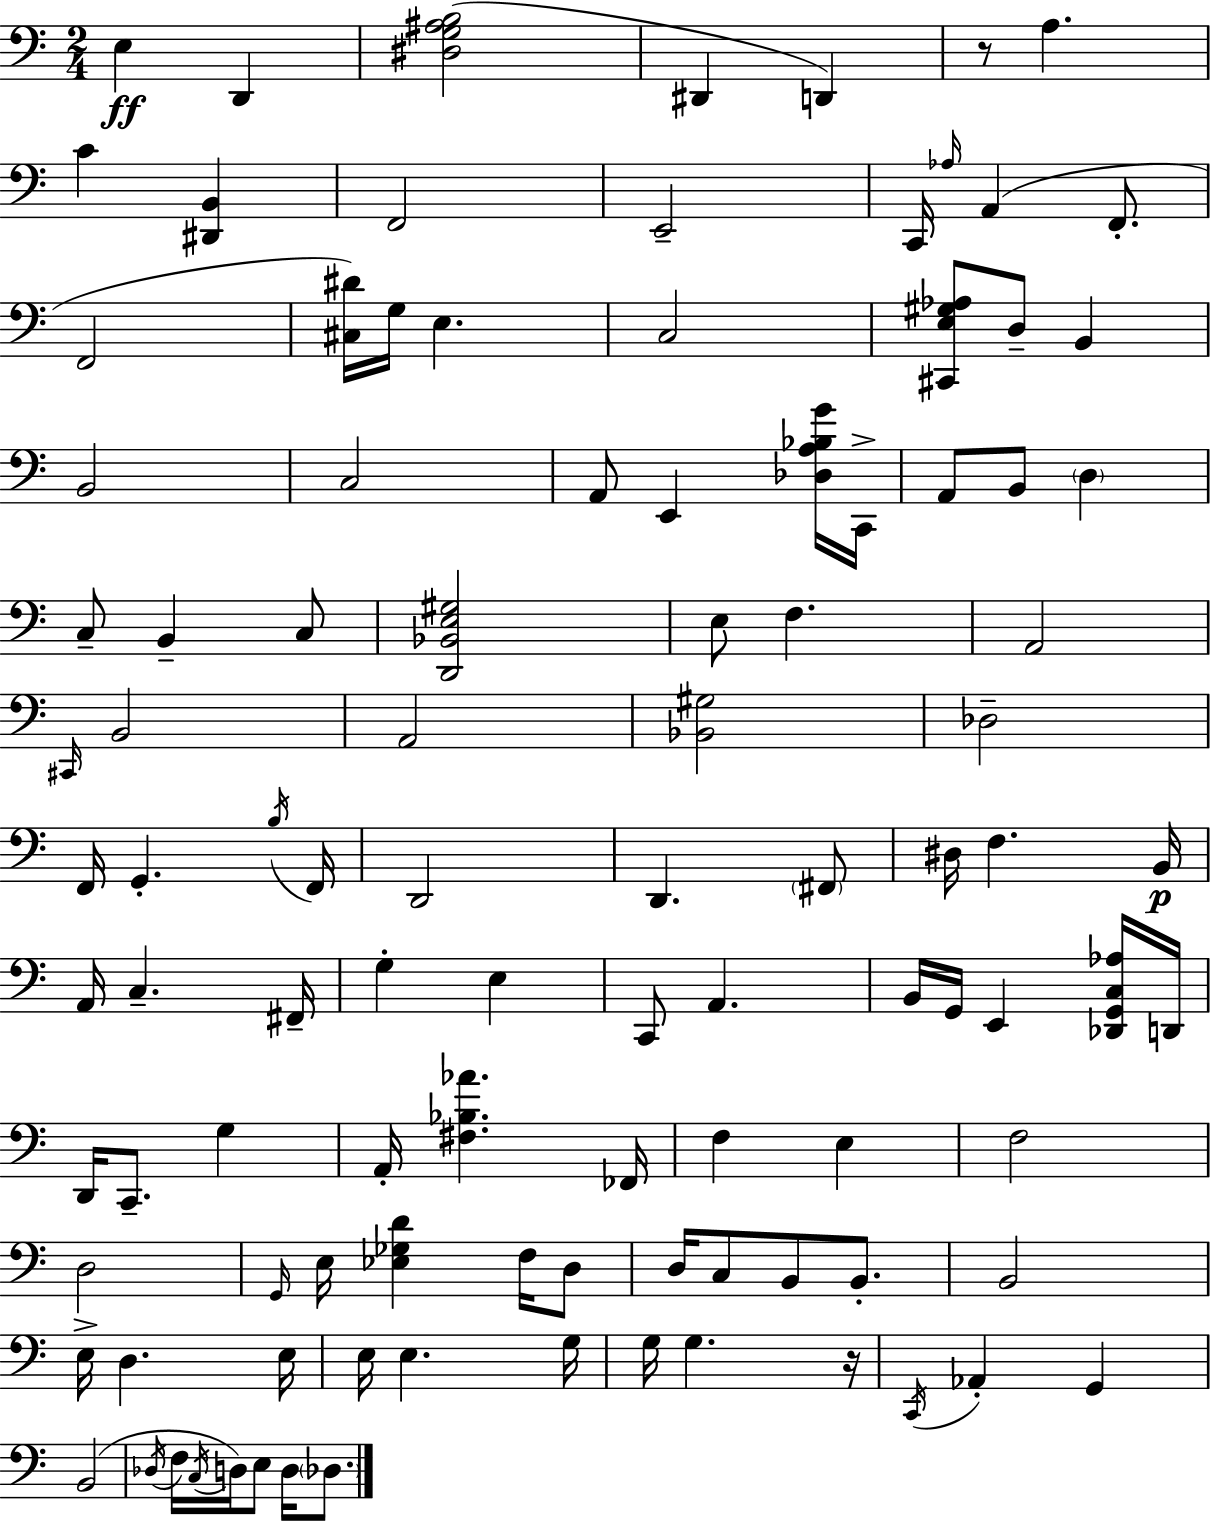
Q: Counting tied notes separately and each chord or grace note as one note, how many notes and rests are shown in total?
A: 106